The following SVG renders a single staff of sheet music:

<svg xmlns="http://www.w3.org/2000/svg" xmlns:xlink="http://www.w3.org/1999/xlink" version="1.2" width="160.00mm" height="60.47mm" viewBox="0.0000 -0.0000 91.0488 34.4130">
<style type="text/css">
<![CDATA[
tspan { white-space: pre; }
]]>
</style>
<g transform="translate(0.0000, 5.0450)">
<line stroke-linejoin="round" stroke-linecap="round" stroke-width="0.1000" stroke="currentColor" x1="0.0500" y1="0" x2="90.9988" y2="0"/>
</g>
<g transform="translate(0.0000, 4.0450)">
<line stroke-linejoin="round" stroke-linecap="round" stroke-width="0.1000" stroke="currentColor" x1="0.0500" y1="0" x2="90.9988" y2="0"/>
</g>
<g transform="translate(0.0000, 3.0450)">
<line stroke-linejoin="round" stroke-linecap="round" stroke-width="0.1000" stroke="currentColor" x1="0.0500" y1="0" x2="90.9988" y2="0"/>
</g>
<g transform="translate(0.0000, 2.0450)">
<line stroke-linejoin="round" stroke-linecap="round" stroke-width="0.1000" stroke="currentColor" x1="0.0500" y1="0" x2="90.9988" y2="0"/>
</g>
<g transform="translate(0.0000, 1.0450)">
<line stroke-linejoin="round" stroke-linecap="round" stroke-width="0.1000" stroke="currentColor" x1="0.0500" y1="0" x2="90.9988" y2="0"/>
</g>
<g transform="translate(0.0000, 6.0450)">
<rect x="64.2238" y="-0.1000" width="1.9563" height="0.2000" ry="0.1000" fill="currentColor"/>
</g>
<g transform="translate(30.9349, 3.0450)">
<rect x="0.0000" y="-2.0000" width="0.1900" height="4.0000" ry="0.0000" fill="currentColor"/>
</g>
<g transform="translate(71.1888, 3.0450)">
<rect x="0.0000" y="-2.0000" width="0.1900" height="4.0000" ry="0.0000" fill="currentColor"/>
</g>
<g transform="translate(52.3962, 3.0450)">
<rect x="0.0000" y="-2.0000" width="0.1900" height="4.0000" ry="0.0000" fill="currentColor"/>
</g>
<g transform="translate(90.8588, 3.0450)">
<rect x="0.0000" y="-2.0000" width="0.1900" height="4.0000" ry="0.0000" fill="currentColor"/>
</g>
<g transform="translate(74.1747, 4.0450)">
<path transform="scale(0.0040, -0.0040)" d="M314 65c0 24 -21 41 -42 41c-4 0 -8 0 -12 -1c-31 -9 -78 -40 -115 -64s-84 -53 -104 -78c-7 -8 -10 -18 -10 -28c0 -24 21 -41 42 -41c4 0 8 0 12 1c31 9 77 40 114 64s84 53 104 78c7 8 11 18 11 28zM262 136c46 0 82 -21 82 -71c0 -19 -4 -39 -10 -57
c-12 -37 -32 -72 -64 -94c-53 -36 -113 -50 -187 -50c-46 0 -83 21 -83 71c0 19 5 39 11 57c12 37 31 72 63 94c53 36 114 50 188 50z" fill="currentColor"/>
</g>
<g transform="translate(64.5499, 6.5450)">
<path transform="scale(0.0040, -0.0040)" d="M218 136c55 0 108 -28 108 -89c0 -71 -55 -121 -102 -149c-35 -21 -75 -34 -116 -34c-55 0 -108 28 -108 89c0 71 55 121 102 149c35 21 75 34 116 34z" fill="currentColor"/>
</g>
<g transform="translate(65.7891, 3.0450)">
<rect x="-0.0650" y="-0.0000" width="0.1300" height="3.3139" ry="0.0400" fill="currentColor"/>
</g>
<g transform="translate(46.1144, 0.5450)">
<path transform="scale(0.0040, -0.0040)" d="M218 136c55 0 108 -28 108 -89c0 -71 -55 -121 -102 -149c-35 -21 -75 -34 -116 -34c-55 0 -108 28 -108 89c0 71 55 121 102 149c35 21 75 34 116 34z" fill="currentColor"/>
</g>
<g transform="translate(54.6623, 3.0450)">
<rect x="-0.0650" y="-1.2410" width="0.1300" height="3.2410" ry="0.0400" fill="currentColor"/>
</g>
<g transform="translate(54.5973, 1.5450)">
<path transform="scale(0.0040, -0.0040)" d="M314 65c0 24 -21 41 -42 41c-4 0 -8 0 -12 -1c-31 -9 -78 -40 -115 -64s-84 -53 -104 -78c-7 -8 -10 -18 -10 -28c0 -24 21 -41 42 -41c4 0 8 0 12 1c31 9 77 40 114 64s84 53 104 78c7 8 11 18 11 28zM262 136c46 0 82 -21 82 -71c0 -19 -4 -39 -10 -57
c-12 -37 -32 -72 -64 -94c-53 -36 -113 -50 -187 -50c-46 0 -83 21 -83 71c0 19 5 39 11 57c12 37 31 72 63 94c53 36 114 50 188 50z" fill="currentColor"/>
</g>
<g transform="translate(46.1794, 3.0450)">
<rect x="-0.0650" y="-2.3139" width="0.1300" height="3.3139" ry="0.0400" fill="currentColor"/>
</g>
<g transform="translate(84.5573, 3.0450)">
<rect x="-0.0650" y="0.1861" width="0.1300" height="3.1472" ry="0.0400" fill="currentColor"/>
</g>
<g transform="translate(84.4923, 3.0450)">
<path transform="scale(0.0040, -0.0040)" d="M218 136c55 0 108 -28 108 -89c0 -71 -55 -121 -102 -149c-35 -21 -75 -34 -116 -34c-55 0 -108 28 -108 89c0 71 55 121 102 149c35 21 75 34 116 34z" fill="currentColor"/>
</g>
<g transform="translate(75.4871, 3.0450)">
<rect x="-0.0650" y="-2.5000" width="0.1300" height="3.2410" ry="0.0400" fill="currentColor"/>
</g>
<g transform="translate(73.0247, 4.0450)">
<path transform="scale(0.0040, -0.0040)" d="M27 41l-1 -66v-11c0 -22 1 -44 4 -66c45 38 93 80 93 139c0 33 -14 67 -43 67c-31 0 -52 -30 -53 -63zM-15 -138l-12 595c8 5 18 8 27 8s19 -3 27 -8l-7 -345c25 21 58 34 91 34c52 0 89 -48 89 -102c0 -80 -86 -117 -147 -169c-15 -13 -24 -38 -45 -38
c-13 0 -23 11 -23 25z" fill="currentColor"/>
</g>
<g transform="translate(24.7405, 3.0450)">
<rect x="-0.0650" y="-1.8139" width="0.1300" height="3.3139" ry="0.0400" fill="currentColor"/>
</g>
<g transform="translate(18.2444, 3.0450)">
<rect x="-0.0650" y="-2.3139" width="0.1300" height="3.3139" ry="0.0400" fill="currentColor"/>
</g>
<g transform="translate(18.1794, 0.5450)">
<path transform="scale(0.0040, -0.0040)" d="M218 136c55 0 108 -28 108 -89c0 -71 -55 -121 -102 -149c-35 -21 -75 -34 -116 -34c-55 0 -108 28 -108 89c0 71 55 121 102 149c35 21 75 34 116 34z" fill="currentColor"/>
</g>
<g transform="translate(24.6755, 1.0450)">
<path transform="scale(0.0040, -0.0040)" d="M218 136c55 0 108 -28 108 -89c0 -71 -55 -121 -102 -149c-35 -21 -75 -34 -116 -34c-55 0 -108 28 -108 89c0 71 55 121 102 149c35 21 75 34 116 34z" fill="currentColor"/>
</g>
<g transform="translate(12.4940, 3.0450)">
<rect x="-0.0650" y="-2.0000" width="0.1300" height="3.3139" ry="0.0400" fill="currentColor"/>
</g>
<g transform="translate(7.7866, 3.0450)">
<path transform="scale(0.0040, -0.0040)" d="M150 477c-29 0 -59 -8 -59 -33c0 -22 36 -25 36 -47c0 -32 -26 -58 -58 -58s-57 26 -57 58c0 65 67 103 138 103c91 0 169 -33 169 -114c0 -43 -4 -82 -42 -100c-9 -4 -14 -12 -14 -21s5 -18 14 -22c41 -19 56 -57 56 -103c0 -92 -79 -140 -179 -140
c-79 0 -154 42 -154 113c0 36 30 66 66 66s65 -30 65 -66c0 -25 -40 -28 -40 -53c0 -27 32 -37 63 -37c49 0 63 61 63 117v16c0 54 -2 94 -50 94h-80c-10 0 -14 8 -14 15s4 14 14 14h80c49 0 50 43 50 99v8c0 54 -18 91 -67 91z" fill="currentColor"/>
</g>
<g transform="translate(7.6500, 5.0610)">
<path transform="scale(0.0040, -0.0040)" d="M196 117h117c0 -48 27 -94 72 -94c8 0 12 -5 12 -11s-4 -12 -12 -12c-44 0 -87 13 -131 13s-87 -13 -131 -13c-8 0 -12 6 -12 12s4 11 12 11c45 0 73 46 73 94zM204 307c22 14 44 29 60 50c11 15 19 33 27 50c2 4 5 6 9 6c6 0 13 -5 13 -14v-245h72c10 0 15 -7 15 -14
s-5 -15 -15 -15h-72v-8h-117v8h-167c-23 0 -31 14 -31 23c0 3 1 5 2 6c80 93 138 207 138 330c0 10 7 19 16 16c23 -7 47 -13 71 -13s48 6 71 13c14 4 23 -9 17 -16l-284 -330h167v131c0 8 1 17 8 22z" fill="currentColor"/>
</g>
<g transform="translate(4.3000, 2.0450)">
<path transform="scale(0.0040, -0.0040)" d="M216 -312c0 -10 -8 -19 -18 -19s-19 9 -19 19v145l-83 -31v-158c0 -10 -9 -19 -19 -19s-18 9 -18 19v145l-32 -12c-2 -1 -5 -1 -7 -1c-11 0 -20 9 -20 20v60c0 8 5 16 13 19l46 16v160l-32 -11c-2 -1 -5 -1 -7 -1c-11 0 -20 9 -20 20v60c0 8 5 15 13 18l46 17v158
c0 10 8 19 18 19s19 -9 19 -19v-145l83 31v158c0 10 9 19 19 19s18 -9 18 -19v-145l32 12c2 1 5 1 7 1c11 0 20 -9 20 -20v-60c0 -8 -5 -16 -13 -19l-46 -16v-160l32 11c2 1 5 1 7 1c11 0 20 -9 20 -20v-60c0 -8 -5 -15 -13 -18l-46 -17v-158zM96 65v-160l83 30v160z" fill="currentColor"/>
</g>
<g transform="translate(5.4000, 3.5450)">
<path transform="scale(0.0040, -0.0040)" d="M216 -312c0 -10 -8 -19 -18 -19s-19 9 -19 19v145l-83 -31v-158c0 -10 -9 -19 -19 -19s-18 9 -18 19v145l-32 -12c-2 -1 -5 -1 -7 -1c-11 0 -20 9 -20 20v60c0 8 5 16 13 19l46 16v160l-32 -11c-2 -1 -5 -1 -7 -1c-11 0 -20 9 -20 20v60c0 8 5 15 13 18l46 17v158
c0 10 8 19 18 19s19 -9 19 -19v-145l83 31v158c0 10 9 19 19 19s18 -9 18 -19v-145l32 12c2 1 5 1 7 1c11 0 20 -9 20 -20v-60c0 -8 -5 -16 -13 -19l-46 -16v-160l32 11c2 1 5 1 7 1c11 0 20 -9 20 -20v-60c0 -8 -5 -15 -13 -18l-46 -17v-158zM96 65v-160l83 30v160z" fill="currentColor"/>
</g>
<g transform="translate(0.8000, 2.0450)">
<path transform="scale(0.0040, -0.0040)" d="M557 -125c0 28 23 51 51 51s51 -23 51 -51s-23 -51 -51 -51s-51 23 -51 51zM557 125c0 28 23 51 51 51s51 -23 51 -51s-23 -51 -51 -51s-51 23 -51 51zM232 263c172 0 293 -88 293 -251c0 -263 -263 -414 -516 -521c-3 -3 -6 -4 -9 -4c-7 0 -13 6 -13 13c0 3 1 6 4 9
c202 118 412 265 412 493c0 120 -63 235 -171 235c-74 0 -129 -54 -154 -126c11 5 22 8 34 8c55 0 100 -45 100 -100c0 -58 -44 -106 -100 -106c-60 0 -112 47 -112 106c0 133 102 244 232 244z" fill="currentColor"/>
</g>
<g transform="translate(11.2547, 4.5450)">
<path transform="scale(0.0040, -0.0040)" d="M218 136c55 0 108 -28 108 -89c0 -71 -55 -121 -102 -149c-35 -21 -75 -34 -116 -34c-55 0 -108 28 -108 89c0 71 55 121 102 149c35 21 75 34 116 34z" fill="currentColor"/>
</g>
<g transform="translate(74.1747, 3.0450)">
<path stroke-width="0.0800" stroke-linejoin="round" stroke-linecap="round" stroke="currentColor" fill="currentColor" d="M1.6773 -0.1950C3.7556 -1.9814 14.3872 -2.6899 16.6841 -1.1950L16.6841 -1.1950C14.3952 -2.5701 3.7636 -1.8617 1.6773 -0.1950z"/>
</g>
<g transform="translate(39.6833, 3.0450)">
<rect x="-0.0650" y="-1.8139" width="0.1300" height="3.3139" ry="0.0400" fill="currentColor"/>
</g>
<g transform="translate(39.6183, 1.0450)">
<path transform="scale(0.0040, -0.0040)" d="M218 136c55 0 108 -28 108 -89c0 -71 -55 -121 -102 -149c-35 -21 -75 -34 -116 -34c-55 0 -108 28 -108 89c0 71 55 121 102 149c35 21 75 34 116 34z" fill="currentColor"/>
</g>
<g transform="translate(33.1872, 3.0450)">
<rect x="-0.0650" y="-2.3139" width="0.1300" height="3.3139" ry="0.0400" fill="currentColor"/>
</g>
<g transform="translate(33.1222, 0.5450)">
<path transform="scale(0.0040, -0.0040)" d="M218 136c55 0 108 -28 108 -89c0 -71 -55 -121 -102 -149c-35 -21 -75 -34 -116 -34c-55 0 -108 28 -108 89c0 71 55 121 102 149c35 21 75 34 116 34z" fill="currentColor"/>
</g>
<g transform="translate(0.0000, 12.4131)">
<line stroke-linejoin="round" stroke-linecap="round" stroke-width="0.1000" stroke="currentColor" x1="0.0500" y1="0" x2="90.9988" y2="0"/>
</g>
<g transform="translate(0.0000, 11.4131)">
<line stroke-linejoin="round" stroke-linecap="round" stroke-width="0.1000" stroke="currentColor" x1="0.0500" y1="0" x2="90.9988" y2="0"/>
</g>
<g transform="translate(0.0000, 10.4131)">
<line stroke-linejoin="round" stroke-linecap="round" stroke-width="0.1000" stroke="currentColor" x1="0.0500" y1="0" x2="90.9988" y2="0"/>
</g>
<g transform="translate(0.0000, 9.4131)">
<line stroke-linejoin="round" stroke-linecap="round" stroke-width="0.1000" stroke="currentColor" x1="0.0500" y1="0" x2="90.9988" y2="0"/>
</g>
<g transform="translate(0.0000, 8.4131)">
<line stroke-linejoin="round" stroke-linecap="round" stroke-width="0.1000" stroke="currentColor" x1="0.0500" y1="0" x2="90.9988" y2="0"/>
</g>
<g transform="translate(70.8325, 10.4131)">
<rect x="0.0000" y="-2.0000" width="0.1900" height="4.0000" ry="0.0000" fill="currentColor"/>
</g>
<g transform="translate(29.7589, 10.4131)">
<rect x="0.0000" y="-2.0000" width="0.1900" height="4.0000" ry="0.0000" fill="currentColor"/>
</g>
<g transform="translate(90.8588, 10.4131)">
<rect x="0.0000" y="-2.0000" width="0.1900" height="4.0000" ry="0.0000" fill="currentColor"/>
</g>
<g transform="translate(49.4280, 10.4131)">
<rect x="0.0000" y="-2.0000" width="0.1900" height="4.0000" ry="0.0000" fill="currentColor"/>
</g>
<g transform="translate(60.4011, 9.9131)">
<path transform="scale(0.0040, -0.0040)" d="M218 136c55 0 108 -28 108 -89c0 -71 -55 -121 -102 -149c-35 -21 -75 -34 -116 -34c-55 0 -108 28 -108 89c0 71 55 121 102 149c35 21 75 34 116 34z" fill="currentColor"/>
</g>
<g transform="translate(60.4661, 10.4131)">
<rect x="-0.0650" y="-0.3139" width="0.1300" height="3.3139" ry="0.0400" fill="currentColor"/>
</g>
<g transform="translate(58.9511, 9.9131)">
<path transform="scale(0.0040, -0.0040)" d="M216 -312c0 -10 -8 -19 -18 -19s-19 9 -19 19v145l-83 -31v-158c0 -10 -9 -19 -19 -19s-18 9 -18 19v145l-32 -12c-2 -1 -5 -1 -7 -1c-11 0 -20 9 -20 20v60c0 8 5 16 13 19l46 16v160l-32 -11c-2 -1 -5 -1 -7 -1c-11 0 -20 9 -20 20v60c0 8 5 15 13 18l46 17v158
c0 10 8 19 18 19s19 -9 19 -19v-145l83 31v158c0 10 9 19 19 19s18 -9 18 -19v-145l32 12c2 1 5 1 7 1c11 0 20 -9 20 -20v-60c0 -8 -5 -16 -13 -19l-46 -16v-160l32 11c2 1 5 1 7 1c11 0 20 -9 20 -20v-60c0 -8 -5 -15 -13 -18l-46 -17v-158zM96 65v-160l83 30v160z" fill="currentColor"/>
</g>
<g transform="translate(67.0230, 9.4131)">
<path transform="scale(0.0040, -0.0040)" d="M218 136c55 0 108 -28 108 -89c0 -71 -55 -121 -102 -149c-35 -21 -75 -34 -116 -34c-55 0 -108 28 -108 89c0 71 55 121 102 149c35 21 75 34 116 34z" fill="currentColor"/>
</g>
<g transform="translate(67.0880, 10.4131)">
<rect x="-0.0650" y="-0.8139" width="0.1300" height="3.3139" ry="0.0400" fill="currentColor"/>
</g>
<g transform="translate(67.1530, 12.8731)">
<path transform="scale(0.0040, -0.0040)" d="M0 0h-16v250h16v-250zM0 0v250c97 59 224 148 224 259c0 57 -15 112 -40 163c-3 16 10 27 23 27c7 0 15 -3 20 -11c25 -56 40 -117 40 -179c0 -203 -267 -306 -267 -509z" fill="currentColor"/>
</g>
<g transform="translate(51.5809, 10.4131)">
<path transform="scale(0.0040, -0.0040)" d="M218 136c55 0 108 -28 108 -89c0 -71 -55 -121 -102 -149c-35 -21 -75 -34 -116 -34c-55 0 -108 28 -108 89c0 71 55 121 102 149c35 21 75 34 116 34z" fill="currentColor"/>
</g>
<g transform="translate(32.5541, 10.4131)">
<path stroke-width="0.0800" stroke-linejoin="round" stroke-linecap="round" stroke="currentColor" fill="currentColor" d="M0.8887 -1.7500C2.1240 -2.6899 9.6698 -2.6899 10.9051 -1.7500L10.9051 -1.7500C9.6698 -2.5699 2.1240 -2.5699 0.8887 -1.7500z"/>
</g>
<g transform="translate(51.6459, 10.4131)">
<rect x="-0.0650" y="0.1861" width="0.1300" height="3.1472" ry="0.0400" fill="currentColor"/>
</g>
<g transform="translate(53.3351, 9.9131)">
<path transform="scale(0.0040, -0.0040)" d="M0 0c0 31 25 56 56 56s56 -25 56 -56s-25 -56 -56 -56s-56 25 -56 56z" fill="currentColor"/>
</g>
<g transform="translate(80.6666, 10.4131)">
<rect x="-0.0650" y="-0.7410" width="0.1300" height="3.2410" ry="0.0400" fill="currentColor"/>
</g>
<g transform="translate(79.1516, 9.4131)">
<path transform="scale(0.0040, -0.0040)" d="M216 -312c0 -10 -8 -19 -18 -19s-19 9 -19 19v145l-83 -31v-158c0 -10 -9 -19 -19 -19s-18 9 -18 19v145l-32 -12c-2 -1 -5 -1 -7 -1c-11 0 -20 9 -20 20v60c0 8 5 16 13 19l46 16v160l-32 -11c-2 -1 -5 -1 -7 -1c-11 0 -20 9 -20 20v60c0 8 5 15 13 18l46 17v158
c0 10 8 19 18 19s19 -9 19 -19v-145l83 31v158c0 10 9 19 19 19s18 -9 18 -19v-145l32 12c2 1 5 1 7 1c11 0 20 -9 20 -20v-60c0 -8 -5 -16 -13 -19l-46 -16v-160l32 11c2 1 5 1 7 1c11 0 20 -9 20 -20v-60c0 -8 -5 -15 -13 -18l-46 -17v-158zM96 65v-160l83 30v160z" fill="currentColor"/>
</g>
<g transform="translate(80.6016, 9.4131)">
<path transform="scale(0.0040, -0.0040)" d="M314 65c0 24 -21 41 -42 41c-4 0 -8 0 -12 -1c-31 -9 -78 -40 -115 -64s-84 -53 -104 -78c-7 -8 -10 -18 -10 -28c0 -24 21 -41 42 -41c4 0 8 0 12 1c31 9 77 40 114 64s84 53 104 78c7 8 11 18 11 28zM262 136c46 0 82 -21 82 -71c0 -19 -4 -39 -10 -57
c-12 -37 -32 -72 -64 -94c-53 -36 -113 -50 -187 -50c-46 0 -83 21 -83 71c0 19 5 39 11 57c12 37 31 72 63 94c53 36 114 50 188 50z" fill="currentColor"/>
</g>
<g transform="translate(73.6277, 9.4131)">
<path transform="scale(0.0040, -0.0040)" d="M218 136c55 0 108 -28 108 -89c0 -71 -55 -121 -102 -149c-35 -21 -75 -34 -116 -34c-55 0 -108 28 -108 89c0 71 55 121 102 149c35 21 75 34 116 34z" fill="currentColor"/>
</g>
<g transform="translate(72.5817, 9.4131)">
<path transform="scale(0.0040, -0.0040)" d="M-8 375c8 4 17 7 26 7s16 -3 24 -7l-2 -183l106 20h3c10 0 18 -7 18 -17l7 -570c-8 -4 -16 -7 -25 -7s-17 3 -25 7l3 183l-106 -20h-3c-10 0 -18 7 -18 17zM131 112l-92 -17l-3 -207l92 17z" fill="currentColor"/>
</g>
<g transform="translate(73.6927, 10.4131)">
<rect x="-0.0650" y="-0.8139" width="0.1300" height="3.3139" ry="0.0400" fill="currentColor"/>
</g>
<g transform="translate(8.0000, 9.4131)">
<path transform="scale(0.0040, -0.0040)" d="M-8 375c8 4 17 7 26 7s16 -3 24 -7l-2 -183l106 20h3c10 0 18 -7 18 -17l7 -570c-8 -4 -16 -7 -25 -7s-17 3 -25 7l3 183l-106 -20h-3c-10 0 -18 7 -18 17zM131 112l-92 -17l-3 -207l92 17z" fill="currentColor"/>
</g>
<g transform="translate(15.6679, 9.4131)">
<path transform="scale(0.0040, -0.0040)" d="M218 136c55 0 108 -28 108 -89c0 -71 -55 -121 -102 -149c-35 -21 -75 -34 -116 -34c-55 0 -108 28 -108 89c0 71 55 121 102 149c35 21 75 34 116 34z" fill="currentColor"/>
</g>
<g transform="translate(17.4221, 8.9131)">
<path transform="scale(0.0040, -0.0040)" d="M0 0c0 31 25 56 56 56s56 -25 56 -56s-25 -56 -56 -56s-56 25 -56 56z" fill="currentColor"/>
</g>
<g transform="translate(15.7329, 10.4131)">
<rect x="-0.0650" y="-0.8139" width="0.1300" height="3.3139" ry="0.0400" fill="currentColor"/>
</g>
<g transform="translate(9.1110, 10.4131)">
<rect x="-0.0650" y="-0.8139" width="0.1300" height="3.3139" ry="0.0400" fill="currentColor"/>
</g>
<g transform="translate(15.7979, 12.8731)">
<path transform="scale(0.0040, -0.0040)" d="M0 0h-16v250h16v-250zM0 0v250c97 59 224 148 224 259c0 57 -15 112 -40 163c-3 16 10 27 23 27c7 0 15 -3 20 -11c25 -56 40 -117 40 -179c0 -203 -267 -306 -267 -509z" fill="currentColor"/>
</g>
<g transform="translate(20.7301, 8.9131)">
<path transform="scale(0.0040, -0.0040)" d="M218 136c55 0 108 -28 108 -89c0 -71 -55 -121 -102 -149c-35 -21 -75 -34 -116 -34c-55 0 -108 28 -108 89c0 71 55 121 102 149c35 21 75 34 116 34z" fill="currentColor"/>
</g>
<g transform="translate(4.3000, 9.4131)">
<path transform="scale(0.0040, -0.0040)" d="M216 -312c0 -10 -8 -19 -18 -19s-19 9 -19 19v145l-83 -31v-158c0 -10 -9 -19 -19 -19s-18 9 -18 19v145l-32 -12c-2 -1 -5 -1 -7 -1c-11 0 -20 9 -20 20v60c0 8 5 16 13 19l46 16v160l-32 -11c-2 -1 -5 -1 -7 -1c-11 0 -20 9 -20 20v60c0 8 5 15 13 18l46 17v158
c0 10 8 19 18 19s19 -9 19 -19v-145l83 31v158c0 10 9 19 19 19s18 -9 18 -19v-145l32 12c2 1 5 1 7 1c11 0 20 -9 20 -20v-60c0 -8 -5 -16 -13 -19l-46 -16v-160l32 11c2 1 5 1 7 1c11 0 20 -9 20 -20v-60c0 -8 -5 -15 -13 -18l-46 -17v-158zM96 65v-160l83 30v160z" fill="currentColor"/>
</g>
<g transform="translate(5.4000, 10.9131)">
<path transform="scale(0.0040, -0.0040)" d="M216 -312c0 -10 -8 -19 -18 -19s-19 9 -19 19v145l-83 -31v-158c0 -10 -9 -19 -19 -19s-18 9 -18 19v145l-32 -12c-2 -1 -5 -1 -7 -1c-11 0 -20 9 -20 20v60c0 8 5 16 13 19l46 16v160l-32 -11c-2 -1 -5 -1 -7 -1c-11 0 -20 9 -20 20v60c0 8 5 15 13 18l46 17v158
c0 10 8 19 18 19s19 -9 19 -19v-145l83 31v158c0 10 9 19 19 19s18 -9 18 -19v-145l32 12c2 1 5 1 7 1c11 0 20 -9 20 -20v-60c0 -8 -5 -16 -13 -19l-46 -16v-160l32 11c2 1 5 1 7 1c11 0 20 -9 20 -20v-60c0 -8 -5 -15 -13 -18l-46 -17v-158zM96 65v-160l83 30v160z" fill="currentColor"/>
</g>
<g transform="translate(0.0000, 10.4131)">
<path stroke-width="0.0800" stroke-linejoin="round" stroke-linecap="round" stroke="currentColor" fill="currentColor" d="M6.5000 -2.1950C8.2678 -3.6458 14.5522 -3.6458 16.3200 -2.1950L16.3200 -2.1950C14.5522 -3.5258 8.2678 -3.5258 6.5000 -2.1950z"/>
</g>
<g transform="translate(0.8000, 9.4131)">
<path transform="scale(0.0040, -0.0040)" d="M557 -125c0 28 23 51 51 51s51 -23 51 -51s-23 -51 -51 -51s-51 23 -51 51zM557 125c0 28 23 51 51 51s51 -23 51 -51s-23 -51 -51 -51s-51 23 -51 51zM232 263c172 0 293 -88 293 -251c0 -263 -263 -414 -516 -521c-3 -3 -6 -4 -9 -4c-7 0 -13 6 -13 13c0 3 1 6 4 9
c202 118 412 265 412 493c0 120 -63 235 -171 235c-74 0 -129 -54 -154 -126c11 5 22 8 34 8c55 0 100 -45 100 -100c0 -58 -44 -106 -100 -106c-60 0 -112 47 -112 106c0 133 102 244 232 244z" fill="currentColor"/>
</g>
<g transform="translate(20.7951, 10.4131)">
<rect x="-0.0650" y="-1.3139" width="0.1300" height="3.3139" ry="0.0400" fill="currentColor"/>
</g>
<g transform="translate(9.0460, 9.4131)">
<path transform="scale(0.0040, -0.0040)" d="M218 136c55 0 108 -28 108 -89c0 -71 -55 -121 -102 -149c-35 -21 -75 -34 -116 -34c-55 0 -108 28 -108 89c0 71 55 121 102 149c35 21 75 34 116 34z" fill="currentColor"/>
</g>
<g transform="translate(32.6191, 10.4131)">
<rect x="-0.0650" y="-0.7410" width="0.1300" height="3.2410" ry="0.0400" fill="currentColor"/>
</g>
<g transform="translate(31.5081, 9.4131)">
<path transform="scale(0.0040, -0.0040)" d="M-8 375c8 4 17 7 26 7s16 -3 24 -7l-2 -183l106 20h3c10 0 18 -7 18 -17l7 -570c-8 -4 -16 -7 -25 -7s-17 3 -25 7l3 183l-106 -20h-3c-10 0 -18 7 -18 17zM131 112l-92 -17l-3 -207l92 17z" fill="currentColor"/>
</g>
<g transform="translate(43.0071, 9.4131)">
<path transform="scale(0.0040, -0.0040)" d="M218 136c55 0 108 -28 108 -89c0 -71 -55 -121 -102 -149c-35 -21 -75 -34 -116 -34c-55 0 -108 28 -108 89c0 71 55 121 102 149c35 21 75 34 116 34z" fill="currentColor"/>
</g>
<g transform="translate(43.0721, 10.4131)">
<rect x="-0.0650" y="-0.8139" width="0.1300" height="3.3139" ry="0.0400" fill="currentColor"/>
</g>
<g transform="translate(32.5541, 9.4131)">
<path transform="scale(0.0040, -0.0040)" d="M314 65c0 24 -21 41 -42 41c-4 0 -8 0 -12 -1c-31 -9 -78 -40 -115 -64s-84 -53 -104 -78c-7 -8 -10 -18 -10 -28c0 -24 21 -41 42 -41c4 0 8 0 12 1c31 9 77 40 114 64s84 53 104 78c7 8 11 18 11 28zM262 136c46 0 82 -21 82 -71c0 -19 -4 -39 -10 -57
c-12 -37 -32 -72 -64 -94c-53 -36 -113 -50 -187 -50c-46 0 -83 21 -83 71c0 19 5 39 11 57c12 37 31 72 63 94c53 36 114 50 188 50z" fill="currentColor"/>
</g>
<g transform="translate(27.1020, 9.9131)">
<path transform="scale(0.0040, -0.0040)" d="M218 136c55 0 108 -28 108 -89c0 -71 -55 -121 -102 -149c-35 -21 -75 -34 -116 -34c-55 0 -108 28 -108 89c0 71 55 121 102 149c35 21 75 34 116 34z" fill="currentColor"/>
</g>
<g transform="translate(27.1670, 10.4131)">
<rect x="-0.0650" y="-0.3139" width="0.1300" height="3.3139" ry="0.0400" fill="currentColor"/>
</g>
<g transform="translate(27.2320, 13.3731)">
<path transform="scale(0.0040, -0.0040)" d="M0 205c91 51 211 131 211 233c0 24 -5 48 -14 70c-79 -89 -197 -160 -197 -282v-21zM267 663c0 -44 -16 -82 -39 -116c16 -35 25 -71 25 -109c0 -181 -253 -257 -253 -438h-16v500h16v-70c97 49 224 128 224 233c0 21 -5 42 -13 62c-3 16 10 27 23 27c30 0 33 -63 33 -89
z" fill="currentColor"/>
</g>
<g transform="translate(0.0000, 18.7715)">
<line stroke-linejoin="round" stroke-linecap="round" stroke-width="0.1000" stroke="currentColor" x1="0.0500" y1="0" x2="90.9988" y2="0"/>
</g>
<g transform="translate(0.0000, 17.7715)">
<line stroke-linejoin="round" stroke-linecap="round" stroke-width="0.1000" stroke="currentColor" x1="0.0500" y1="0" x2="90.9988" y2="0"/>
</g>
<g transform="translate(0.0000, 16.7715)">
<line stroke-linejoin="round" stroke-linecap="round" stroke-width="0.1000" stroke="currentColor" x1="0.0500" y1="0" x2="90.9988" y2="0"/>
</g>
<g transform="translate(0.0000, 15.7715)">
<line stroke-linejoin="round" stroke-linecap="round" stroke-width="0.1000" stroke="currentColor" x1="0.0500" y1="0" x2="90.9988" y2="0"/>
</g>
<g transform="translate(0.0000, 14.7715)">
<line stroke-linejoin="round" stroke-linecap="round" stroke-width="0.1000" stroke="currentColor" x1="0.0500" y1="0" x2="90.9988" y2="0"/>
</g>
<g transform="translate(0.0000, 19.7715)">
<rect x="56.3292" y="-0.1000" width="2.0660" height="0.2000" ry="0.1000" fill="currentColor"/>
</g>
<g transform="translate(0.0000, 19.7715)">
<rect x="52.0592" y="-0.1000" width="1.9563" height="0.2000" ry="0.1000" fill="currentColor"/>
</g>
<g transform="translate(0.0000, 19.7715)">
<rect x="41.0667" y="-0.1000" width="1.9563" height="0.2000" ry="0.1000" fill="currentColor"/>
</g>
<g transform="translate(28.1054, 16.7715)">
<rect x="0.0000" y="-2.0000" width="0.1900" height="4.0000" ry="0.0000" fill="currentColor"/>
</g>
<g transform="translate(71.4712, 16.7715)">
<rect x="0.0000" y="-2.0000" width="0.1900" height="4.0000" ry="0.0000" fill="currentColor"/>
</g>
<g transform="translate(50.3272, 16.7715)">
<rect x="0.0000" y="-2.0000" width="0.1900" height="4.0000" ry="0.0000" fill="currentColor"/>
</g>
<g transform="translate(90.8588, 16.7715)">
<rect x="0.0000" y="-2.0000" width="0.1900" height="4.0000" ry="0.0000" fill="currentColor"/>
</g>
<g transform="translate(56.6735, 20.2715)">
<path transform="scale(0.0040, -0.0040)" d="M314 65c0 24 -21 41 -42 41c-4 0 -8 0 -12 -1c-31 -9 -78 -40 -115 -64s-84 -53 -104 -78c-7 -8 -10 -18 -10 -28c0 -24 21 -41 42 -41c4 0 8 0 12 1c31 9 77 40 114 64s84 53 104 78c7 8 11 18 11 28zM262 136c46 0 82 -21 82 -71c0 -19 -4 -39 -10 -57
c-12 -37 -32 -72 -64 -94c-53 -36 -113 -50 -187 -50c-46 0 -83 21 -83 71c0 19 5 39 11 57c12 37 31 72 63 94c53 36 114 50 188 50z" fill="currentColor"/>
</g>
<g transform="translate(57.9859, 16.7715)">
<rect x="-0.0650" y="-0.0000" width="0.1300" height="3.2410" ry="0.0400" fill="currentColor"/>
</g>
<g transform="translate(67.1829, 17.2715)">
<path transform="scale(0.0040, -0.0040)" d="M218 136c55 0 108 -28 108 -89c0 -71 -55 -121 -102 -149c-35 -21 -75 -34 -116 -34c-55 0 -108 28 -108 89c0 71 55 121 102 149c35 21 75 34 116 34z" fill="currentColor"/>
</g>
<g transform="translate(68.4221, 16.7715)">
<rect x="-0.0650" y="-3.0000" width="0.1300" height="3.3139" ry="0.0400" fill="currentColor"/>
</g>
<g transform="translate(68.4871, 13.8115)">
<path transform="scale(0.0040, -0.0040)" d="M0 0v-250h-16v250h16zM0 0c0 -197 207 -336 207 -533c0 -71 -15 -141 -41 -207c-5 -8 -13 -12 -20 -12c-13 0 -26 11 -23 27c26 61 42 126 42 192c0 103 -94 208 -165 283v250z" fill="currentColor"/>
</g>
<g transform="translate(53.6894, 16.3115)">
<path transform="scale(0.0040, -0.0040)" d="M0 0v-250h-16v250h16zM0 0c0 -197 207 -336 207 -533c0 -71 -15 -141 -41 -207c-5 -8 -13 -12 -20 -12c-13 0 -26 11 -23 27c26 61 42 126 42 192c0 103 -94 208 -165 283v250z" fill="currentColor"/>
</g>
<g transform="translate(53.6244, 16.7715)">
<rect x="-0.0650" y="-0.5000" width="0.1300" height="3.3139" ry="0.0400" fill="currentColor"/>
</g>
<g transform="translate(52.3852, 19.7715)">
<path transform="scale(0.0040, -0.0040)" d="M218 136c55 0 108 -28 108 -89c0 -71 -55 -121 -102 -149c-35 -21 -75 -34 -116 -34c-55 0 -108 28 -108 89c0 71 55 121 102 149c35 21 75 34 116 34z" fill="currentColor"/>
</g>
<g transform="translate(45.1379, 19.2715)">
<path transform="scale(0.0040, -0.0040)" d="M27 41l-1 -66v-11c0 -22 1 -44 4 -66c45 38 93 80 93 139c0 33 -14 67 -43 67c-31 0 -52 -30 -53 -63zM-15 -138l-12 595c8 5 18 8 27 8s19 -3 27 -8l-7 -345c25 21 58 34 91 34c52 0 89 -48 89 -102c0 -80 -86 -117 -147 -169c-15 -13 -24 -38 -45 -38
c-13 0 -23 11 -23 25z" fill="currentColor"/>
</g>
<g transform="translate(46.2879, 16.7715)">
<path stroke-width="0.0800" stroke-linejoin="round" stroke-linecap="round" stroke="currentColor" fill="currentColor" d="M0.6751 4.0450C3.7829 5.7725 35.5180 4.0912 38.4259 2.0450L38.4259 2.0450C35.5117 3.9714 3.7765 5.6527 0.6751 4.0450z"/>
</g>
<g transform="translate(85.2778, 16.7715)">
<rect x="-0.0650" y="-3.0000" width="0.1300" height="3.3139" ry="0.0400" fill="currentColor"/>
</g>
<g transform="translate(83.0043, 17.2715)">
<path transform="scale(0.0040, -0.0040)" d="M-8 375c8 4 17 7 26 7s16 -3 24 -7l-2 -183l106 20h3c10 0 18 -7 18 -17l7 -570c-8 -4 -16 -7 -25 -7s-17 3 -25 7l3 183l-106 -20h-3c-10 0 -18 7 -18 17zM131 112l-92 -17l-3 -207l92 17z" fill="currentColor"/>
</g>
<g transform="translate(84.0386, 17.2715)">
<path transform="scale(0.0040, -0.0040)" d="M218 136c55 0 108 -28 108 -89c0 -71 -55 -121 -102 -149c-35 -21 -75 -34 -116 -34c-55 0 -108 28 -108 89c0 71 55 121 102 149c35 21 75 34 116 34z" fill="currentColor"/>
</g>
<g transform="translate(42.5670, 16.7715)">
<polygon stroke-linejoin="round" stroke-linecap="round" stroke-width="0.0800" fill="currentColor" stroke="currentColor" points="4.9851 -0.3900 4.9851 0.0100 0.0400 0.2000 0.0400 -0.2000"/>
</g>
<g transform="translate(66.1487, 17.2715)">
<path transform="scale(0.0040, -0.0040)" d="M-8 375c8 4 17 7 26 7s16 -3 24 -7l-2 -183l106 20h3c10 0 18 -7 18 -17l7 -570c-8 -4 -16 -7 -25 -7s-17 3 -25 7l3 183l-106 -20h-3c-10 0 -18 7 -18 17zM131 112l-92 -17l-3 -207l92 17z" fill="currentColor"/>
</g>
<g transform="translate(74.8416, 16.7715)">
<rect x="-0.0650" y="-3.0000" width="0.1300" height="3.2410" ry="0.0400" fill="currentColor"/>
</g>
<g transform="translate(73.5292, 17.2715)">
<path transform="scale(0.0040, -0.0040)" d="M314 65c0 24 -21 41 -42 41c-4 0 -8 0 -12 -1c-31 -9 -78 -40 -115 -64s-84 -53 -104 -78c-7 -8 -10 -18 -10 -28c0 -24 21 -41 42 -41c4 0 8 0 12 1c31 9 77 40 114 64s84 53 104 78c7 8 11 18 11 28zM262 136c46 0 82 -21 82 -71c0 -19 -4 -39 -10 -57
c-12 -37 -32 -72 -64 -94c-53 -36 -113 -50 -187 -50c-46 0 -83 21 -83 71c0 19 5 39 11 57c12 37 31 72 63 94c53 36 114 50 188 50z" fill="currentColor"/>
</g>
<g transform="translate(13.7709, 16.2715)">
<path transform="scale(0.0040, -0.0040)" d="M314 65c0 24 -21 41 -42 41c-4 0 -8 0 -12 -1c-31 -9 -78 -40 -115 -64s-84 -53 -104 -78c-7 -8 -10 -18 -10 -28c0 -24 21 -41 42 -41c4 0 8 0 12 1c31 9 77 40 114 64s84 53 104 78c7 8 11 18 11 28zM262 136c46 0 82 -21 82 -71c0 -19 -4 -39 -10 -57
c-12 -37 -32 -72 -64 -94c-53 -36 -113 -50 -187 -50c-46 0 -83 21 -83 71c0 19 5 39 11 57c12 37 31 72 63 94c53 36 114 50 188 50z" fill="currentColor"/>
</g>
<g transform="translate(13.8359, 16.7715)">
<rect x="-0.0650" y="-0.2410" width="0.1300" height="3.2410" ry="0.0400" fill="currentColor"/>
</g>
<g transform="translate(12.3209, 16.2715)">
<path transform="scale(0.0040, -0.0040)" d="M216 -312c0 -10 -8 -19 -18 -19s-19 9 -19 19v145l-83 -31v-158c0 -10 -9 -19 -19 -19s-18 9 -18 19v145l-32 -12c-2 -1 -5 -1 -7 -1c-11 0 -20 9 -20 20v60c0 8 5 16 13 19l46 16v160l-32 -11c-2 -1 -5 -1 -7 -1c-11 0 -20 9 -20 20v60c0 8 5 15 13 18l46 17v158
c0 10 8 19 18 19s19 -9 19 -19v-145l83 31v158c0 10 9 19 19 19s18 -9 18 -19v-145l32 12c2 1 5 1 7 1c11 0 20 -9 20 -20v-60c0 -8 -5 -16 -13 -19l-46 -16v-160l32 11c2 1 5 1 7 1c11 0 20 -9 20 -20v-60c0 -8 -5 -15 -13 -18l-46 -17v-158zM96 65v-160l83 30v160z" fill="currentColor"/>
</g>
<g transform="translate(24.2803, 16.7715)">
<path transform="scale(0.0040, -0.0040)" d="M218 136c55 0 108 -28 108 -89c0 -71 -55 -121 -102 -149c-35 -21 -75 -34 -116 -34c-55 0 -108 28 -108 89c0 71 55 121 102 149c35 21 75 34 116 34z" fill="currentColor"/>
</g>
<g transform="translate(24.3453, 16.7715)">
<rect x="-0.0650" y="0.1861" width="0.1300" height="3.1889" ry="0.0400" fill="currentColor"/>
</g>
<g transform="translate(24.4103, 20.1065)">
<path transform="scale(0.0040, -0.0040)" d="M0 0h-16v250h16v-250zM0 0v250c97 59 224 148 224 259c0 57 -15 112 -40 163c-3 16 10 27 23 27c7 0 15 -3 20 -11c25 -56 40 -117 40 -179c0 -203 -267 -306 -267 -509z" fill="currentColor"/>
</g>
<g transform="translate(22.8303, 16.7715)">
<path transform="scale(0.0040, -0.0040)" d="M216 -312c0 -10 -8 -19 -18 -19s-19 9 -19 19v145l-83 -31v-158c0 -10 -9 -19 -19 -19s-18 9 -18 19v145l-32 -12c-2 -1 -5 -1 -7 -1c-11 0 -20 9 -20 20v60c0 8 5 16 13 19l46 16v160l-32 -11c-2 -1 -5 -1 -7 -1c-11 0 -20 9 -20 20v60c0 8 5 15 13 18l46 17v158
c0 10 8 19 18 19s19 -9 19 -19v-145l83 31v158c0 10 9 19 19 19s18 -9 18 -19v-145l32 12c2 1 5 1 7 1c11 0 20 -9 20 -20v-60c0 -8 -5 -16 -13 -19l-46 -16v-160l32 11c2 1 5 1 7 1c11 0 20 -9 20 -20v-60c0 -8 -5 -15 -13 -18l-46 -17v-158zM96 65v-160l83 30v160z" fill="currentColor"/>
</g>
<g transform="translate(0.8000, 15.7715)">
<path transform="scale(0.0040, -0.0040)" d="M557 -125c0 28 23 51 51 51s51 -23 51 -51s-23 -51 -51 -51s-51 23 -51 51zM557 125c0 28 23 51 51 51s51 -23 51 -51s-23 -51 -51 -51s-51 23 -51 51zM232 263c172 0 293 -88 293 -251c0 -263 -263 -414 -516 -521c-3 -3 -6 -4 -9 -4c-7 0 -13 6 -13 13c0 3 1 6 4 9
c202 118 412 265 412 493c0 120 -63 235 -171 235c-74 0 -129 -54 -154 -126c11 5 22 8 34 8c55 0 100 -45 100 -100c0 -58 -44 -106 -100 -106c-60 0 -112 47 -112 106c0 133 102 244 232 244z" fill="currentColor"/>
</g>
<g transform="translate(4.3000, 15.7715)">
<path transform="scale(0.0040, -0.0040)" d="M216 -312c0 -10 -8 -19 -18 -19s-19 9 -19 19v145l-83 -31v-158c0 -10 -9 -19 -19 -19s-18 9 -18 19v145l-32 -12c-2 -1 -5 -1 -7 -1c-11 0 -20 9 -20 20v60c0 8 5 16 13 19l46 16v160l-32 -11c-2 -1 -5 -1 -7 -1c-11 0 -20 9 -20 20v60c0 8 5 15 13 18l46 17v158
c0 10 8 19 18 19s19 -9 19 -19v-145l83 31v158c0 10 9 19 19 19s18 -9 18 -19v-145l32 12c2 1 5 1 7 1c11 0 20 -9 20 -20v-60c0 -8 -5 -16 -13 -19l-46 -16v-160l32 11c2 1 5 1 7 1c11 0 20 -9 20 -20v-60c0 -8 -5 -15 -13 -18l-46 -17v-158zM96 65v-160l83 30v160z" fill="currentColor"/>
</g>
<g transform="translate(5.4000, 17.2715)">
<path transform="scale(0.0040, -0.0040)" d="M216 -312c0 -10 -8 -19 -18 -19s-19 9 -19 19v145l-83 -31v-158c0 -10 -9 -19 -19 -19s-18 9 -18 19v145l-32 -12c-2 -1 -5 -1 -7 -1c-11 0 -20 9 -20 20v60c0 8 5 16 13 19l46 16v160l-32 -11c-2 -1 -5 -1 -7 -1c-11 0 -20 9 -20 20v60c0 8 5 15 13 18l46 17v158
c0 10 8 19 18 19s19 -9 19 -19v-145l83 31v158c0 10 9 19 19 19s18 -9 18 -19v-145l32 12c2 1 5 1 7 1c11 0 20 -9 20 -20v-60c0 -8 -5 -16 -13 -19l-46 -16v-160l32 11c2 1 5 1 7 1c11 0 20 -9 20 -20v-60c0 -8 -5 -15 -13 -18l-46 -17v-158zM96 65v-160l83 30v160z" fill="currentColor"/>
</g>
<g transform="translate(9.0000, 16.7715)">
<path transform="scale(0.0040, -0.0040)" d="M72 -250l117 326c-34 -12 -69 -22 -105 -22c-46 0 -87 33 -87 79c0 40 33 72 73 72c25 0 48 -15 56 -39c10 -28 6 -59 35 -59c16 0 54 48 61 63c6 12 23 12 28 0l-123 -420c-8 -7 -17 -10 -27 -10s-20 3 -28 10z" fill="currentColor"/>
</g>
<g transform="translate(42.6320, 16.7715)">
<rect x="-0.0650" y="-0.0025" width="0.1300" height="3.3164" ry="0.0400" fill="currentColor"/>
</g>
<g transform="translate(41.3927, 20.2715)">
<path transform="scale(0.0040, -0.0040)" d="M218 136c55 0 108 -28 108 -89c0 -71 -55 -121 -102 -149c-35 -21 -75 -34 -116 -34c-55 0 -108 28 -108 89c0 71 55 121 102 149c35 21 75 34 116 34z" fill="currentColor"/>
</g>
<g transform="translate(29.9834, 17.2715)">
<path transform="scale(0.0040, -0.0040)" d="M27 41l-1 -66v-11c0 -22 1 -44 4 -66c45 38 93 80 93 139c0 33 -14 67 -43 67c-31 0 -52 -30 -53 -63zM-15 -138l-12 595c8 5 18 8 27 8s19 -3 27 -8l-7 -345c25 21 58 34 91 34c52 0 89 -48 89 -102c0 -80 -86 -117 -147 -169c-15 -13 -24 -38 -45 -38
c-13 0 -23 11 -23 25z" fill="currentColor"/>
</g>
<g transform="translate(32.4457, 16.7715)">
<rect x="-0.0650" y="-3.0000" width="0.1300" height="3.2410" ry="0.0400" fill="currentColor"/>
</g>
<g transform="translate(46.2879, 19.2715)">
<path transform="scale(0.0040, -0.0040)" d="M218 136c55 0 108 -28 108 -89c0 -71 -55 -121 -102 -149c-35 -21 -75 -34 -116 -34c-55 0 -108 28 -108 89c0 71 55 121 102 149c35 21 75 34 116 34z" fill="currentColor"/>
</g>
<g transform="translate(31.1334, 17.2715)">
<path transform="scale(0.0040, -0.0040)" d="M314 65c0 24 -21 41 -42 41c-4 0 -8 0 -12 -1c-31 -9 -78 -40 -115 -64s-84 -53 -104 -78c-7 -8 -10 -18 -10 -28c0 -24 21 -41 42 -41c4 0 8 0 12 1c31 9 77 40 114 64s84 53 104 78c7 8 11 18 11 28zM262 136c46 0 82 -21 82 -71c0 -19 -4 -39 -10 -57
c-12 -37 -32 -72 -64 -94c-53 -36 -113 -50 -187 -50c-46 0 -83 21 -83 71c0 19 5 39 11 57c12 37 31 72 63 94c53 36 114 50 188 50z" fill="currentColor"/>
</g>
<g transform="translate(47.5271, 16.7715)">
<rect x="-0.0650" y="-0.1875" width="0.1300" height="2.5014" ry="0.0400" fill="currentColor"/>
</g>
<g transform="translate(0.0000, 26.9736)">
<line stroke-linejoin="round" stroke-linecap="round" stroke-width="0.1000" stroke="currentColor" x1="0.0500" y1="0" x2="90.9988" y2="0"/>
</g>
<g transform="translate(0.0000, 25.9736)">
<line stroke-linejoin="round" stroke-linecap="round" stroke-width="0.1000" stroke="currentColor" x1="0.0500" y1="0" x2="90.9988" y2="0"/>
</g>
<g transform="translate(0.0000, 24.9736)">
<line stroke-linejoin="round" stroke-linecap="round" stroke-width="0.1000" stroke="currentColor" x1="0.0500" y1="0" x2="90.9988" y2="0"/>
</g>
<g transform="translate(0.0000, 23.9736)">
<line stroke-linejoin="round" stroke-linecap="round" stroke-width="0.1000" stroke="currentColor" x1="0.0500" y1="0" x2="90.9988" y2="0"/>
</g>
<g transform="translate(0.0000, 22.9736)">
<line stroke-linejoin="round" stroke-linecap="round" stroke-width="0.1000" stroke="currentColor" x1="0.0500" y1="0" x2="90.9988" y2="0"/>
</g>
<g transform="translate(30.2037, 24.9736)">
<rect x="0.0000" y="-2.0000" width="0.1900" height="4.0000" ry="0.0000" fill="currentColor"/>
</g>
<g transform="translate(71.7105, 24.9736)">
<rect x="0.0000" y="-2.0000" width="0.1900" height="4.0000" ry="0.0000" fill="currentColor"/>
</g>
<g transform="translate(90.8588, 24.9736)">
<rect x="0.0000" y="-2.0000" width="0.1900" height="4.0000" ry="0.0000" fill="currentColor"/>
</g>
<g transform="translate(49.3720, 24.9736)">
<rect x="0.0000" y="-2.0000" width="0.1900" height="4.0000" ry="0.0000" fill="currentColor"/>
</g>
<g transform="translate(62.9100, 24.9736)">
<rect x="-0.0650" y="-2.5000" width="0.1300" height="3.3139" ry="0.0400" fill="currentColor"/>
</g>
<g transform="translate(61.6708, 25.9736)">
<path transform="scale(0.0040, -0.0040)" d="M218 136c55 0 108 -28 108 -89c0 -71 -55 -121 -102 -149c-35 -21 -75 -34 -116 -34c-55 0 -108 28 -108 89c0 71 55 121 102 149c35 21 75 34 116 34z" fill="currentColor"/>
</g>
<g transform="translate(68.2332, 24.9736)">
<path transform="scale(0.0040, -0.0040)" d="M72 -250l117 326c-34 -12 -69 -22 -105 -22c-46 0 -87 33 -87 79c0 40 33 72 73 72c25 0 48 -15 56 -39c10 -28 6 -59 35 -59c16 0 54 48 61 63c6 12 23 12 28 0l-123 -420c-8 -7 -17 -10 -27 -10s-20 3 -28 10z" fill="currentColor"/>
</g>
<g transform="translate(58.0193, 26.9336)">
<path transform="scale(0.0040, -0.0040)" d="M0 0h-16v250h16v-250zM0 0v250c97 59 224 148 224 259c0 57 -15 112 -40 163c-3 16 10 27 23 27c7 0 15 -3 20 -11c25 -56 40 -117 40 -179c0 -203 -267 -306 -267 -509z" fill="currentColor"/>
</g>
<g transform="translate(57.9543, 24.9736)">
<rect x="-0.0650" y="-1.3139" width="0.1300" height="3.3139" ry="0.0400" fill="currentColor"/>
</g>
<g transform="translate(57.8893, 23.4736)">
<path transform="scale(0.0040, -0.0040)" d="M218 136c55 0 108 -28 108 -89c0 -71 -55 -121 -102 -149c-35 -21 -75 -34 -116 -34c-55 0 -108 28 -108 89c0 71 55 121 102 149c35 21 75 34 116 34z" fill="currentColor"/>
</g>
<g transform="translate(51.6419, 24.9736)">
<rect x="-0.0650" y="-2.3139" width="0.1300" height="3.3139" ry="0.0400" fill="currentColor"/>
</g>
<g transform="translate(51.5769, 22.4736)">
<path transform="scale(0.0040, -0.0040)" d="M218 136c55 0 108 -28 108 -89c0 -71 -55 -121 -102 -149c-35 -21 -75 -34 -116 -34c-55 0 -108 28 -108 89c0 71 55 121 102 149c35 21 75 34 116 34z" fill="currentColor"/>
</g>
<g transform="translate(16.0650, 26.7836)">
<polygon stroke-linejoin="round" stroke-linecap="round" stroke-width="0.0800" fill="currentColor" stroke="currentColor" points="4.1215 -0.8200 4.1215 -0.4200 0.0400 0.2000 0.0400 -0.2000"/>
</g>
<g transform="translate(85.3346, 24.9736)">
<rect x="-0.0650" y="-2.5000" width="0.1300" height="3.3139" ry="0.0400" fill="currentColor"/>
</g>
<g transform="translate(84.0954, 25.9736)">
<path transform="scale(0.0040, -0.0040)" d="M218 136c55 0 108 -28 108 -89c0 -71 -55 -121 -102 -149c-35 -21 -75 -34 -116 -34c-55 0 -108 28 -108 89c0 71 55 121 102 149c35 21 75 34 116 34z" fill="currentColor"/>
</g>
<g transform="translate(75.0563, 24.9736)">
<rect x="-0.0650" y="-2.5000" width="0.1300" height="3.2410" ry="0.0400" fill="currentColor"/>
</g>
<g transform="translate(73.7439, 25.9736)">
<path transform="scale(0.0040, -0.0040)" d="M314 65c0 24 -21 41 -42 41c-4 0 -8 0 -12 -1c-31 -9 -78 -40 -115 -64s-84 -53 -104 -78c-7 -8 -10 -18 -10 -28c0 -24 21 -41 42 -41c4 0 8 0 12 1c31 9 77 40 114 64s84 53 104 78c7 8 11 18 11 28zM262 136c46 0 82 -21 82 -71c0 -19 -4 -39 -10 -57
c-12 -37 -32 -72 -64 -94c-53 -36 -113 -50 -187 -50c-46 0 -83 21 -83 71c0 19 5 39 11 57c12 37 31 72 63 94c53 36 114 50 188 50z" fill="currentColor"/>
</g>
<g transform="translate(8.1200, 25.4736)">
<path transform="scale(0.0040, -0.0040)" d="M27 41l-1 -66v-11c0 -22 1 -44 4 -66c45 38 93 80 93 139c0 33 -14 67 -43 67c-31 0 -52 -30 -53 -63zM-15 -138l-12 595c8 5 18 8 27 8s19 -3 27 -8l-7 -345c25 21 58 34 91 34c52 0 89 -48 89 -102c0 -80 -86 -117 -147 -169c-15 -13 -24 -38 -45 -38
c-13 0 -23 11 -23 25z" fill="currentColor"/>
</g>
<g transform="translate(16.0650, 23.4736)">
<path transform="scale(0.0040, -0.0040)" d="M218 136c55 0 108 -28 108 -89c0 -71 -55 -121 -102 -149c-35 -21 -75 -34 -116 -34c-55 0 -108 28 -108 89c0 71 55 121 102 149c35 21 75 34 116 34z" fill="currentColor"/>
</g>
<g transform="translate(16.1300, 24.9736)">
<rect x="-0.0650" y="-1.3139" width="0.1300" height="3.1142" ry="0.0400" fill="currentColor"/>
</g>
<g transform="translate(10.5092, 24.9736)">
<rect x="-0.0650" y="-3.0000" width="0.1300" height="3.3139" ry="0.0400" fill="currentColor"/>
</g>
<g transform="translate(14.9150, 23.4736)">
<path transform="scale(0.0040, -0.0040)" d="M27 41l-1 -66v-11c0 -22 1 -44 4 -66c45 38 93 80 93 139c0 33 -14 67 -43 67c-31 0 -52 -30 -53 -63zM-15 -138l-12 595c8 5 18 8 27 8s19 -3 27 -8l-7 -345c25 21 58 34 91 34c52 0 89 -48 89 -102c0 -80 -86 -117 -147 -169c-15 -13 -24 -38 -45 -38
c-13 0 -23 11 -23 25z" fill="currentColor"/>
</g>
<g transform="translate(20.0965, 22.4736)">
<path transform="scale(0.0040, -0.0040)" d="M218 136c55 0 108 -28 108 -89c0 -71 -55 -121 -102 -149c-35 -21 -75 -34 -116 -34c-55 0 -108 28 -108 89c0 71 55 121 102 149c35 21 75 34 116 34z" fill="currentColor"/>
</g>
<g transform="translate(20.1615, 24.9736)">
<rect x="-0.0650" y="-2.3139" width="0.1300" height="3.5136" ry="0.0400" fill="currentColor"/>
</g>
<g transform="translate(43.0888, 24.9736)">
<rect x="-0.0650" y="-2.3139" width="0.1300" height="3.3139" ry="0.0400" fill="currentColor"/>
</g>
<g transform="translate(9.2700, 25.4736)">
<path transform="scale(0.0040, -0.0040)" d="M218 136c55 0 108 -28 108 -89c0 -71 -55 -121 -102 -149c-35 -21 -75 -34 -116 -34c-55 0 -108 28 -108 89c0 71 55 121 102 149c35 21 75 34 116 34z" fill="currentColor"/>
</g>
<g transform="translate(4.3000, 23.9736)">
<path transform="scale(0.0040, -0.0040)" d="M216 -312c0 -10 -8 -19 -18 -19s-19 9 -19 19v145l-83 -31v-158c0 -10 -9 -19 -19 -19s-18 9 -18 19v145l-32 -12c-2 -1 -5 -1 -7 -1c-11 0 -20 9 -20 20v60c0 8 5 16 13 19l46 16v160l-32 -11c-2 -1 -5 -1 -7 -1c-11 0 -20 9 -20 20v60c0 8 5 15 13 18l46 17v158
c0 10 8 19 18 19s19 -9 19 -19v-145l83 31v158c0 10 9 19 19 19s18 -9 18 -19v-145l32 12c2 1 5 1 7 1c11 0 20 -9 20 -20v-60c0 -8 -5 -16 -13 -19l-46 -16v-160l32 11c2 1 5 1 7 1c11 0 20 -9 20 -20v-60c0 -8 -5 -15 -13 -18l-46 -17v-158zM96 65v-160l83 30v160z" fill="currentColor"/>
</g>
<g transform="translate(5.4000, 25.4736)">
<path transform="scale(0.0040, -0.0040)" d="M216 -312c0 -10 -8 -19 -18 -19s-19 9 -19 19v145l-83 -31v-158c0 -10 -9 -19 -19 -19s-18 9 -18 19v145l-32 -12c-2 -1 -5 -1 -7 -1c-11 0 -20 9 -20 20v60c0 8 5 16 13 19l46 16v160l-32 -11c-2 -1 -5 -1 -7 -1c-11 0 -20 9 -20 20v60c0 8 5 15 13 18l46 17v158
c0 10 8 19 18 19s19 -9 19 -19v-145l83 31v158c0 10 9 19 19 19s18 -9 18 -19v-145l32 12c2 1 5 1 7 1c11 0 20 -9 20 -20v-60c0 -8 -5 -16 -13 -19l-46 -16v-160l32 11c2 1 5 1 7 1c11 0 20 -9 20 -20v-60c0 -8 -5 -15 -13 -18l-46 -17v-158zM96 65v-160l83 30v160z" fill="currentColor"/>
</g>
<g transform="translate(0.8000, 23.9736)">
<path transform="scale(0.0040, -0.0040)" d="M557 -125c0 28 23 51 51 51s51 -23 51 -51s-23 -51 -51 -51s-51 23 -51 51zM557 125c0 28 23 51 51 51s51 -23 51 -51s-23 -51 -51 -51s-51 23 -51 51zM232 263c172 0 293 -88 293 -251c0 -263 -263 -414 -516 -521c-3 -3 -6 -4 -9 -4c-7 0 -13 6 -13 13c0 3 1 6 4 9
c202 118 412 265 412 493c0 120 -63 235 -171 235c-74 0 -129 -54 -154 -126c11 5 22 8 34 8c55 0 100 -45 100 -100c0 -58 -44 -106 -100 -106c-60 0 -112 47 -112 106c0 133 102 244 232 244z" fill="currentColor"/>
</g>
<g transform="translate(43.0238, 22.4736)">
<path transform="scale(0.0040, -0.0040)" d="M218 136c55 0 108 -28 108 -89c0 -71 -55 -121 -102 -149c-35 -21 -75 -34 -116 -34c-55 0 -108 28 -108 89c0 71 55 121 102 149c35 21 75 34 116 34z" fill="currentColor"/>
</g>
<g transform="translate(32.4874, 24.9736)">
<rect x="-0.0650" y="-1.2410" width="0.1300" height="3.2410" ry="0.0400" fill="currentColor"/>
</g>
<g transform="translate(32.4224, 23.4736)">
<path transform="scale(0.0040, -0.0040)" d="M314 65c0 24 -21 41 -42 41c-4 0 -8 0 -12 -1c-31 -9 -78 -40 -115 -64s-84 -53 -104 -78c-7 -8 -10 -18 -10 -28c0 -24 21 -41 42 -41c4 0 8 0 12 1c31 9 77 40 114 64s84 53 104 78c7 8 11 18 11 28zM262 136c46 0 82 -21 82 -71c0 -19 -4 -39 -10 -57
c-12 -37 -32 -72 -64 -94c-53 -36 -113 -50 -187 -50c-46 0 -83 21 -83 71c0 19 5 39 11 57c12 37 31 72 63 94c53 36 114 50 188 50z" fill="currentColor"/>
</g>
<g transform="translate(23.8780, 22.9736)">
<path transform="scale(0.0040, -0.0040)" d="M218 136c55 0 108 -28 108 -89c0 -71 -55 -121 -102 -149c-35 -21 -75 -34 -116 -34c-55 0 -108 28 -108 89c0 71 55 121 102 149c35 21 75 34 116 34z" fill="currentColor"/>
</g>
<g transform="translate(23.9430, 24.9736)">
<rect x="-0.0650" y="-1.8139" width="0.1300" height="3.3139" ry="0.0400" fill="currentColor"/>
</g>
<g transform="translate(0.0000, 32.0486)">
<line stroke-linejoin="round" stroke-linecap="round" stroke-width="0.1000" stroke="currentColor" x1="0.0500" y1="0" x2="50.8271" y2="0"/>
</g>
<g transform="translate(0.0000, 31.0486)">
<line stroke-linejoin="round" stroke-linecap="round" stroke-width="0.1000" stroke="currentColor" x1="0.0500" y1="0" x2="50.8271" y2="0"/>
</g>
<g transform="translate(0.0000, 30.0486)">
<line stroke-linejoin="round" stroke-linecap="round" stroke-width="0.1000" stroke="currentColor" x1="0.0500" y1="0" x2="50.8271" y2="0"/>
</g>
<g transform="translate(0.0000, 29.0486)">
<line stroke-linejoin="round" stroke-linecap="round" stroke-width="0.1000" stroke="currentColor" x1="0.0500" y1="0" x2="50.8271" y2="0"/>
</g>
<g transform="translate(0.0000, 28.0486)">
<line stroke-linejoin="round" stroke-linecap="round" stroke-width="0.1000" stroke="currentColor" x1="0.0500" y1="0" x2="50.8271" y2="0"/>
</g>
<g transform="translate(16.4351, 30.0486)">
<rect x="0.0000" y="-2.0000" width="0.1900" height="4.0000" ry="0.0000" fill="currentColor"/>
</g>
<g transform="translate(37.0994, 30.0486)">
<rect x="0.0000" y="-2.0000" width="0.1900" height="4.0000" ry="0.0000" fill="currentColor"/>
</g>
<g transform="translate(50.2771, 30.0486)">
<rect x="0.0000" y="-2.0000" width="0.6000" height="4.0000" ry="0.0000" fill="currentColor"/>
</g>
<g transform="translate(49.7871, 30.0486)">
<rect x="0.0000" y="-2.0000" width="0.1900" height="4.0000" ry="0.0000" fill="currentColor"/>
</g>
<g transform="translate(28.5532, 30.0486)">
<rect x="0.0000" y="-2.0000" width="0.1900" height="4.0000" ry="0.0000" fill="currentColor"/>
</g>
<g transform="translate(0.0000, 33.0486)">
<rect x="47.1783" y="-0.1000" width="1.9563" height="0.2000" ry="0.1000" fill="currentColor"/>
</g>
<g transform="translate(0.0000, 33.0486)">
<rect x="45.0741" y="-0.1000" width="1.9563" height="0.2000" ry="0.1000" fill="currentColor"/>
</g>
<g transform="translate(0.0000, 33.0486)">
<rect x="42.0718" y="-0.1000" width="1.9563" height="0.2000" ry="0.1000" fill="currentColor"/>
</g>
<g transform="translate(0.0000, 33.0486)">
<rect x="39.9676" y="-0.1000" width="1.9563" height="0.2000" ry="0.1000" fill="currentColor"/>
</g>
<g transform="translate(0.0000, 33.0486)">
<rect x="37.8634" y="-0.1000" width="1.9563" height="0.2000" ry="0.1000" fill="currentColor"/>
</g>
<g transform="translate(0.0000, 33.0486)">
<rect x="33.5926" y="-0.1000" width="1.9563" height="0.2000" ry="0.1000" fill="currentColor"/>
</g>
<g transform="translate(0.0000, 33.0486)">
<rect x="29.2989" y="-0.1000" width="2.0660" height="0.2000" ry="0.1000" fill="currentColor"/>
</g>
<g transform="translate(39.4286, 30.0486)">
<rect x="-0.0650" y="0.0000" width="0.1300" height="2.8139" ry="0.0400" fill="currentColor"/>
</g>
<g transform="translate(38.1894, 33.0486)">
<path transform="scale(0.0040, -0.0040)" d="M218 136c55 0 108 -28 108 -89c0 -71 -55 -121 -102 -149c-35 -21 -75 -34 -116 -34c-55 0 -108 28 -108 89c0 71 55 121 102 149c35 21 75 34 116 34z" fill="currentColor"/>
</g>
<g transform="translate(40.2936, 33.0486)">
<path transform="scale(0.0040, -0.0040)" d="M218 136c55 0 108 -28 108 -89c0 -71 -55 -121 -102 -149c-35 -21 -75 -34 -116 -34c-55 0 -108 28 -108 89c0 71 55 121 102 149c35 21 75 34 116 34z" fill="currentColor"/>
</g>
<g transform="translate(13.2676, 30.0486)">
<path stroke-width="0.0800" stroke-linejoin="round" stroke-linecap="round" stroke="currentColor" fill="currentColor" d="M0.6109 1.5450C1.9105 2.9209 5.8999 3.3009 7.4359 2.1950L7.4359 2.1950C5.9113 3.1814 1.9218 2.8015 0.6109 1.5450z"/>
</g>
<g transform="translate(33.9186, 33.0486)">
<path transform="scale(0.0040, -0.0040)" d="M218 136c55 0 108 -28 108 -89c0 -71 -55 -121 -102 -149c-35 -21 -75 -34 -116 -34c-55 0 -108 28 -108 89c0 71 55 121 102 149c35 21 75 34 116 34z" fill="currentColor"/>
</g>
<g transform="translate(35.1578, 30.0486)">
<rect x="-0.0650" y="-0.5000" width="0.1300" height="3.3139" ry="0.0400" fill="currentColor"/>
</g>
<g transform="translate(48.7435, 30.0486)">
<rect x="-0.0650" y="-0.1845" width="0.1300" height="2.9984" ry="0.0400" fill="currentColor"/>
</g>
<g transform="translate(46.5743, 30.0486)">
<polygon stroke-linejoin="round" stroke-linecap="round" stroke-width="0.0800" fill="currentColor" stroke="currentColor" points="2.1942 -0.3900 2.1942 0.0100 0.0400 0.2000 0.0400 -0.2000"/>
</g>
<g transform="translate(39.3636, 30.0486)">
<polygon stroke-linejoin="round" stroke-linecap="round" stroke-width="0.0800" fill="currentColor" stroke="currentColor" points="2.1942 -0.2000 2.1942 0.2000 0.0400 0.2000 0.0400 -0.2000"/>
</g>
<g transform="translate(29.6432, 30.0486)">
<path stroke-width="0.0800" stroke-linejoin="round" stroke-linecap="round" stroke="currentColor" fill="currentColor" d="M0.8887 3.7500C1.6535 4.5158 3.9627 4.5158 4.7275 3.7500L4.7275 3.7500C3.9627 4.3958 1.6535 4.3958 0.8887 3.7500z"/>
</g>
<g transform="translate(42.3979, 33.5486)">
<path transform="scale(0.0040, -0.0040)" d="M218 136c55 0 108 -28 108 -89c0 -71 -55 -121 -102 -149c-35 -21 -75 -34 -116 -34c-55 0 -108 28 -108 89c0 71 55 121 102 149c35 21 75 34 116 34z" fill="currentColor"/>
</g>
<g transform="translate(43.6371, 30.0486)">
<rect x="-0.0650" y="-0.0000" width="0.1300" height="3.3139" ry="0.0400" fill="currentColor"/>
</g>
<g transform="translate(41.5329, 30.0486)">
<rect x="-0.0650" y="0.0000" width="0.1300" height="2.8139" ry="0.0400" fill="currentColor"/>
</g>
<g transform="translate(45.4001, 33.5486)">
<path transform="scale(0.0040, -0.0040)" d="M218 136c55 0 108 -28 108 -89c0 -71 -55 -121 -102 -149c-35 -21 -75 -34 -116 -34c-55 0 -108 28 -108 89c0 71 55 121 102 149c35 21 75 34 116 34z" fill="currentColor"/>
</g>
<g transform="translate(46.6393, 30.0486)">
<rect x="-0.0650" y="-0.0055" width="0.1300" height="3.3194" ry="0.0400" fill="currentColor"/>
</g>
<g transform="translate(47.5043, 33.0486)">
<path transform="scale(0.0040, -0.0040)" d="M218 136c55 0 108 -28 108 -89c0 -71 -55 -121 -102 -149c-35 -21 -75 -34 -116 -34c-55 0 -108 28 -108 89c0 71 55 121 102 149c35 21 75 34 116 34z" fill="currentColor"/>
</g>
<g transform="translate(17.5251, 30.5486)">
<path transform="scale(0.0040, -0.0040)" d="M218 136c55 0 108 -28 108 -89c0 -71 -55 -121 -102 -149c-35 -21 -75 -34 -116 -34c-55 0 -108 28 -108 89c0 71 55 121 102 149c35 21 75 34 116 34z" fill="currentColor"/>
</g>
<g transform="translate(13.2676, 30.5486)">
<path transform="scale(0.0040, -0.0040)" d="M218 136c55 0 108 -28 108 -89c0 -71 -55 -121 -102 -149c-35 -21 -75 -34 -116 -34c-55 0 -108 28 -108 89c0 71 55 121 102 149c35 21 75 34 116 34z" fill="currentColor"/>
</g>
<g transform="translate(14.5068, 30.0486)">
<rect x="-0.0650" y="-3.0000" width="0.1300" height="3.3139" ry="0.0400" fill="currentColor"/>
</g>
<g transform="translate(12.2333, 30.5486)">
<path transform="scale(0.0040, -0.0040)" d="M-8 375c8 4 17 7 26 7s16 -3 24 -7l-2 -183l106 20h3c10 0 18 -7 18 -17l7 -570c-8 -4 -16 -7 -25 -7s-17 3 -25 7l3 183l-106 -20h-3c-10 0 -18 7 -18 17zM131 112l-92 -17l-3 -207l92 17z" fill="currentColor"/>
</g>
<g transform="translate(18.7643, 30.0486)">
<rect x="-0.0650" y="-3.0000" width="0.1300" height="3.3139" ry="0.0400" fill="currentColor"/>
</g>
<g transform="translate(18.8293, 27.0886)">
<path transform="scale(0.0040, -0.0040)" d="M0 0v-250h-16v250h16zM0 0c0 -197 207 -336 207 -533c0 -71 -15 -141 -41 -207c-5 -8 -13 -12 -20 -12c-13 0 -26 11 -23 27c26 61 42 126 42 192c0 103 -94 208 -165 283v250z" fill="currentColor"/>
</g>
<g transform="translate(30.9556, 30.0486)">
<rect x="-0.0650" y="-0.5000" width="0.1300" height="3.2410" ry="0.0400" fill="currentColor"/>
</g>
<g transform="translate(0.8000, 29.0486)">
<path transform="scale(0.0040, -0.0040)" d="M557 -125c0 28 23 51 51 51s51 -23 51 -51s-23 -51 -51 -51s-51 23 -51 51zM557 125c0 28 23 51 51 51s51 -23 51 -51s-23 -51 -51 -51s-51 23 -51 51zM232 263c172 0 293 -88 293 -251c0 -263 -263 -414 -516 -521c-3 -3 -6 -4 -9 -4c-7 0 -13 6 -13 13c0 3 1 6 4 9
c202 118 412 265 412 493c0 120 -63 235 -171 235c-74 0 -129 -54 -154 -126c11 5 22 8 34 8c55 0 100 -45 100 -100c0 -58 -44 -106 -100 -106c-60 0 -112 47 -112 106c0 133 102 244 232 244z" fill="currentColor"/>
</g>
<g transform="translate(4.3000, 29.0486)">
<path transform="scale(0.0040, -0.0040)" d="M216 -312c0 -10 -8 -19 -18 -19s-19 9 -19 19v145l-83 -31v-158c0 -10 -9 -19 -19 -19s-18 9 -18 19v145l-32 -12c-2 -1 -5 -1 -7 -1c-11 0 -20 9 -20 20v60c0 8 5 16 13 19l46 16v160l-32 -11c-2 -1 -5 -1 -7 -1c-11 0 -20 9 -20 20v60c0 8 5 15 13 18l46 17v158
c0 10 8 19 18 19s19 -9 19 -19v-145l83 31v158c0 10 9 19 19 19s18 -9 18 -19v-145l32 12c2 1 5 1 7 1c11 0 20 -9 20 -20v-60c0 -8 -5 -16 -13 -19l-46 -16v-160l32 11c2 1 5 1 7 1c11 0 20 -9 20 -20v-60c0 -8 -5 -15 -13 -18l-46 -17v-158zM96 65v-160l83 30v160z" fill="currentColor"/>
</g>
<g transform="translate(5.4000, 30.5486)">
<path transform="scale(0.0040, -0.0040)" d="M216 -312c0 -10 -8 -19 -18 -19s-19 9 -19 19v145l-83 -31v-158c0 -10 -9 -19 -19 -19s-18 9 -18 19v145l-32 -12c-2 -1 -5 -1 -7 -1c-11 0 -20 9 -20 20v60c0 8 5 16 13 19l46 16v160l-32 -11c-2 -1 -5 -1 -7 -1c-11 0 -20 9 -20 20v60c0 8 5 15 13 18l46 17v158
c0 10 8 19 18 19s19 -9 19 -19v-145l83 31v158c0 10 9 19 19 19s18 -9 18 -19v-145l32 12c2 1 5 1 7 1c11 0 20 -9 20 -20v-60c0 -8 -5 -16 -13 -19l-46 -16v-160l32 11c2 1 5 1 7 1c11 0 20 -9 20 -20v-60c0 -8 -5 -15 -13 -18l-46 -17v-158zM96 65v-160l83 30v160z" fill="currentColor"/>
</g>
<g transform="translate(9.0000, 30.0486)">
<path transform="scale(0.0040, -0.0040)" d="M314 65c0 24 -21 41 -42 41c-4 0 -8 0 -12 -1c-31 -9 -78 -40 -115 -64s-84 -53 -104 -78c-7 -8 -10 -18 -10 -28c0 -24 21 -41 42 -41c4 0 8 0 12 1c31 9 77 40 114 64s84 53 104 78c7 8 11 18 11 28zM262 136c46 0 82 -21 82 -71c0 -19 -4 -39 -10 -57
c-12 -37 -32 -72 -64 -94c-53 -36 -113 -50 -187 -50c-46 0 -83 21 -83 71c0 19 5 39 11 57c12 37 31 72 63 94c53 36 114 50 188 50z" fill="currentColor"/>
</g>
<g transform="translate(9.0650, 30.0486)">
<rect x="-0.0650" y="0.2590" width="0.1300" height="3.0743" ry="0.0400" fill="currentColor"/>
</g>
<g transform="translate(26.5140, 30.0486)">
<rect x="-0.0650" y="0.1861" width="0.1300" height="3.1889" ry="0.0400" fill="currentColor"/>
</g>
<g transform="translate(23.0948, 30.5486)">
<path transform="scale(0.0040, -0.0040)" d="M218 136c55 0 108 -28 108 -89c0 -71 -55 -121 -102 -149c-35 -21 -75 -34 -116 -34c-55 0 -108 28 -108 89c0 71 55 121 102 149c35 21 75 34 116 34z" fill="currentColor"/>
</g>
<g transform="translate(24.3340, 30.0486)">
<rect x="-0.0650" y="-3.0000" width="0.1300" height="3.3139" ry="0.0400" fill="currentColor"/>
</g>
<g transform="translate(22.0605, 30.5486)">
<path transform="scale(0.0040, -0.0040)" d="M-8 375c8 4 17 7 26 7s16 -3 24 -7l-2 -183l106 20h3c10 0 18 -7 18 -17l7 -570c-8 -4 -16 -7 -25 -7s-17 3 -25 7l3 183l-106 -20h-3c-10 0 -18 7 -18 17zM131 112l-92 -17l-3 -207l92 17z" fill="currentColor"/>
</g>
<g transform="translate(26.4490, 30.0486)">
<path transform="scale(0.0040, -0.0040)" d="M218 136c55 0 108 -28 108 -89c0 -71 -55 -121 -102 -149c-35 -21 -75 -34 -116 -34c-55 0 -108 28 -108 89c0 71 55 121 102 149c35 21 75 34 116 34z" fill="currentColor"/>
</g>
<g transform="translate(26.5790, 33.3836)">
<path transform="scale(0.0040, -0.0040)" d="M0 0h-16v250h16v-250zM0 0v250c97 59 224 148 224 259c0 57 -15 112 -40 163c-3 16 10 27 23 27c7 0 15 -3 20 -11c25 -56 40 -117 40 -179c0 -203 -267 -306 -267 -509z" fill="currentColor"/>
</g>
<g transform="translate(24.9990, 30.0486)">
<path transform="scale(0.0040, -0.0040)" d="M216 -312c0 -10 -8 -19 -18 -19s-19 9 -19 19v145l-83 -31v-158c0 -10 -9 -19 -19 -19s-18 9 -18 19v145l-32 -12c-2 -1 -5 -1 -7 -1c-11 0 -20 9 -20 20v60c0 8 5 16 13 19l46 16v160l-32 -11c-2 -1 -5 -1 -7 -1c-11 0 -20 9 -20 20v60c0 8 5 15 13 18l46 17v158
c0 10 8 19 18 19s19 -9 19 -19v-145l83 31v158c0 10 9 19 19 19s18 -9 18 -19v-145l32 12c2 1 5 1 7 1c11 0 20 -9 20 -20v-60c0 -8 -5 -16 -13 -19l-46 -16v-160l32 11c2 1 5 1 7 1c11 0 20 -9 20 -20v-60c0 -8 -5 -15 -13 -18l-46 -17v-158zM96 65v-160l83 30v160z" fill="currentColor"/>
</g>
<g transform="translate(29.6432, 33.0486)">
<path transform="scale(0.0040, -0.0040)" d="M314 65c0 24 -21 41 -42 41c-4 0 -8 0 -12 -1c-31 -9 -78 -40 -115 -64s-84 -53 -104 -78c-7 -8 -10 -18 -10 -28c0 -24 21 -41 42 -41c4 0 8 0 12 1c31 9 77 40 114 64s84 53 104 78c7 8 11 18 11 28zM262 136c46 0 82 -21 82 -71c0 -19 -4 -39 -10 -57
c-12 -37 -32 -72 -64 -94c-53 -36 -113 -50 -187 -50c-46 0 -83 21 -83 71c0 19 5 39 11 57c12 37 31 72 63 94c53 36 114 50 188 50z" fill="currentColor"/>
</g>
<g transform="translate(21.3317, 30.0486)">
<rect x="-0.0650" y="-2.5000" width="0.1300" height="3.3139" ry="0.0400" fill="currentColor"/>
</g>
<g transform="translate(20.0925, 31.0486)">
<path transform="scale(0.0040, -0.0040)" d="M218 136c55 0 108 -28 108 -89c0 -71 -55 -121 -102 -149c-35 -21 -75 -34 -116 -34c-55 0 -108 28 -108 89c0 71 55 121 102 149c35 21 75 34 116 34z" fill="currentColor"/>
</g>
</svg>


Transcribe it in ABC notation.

X:1
T:
M:3/4
L:1/8
K:D clef=bass
A,,2 B,2 A,2 | B,2 A,2 B,2 | G,4 D,,2 | (_B,,4 D,2 |
=F,2 =F,3/2) G,2 E,/2 | =F,4- =F,2 | D,3 ^E,2 F, | =F,2 ^F,4 |
z ^E,4 ^D, | _C,4 D,, (_F,, | E,, D,,4 =C, | C,4 =C,2) |
_C,2 _G, B, A,2 | G,4 B,2 | B,2 G, B,,2 z | B,,4 B,,2 |
D,4 (=C,2 | C, B,,2) =C,2 ^D, | E,,4- E,,2 | E,, E,, D,,2 D,, E,, |]